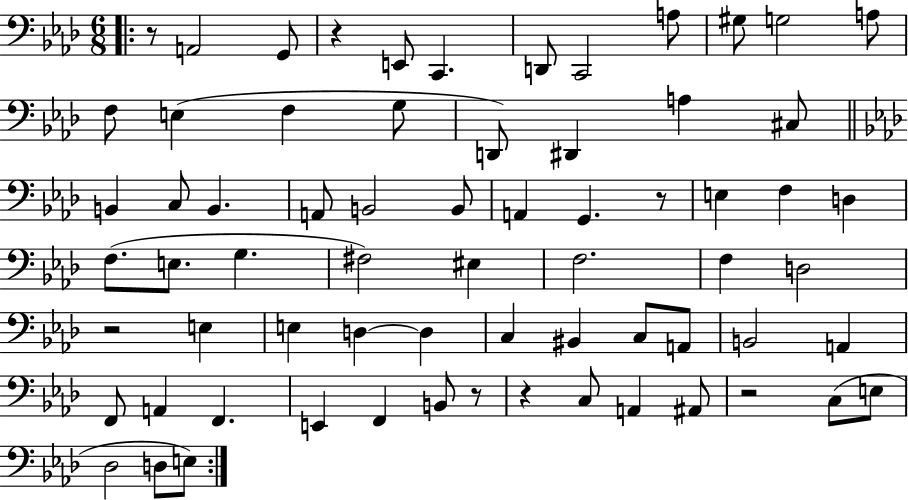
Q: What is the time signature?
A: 6/8